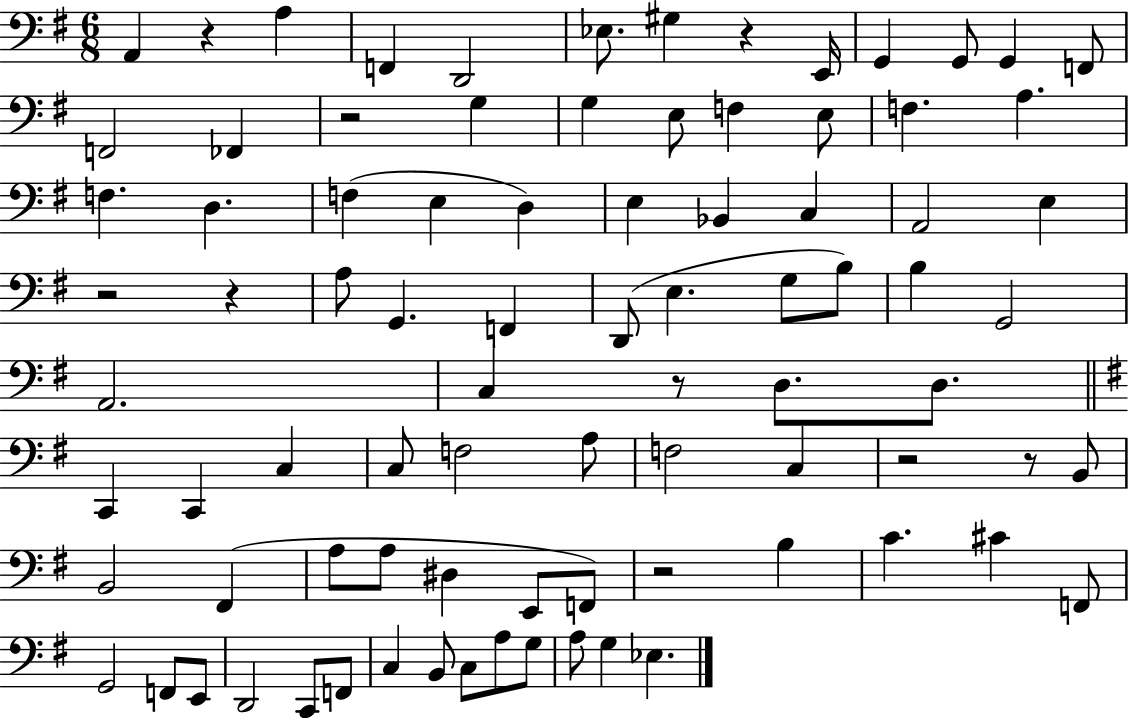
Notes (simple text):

A2/q R/q A3/q F2/q D2/h Eb3/e. G#3/q R/q E2/s G2/q G2/e G2/q F2/e F2/h Fb2/q R/h G3/q G3/q E3/e F3/q E3/e F3/q. A3/q. F3/q. D3/q. F3/q E3/q D3/q E3/q Bb2/q C3/q A2/h E3/q R/h R/q A3/e G2/q. F2/q D2/e E3/q. G3/e B3/e B3/q G2/h A2/h. C3/q R/e D3/e. D3/e. C2/q C2/q C3/q C3/e F3/h A3/e F3/h C3/q R/h R/e B2/e B2/h F#2/q A3/e A3/e D#3/q E2/e F2/e R/h B3/q C4/q. C#4/q F2/e G2/h F2/e E2/e D2/h C2/e F2/e C3/q B2/e C3/e A3/e G3/e A3/e G3/q Eb3/q.